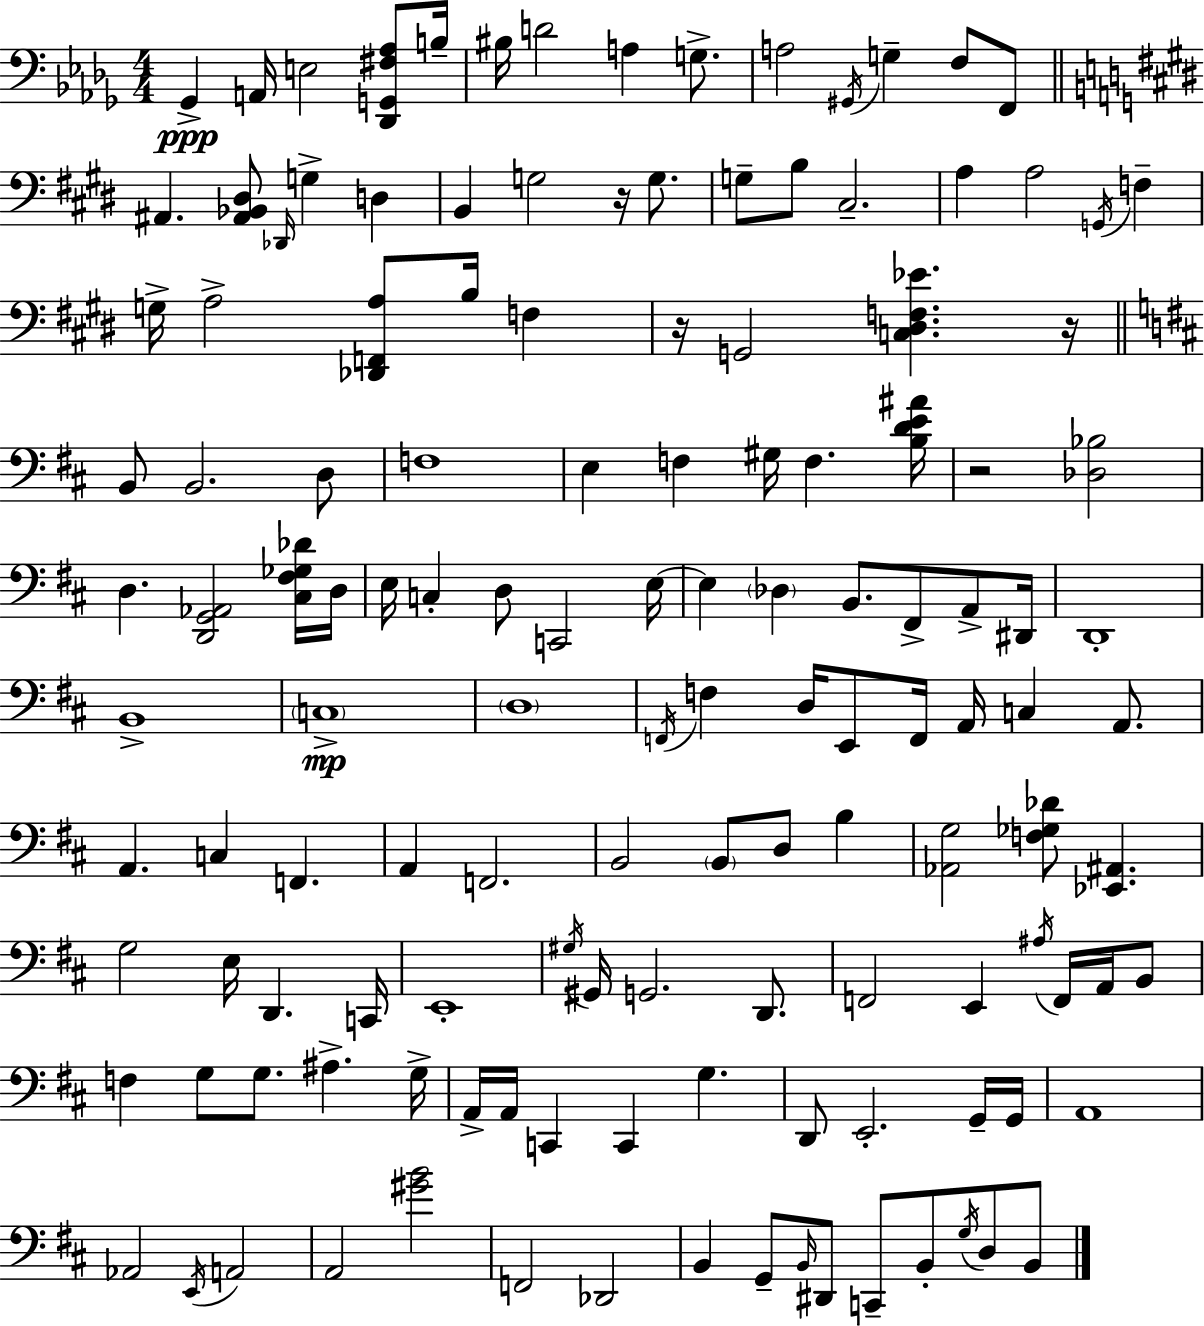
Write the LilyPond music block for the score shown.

{
  \clef bass
  \numericTimeSignature
  \time 4/4
  \key bes \minor
  ges,4->\ppp a,16 e2 <des, g, fis aes>8 b16-- | bis16 d'2 a4 g8.-> | a2 \acciaccatura { gis,16 } g4-- f8 f,8 | \bar "||" \break \key e \major ais,4. <ais, bes, dis>8 \grace { des,16 } g4-> d4 | b,4 g2 r16 g8. | g8-- b8 cis2.-- | a4 a2 \acciaccatura { g,16 } f4-- | \break g16-> a2-> <des, f, a>8 b16 f4 | r16 g,2 <c dis f ees'>4. r16 | \bar "||" \break \key b \minor b,8 b,2. d8 | f1 | e4 f4 gis16 f4. <b d' e' ais'>16 | r2 <des bes>2 | \break d4. <d, g, aes,>2 <cis fis ges des'>16 d16 | e16 c4-. d8 c,2 e16~ | e4 \parenthesize des4 b,8. fis,8-> a,8-> dis,16 | d,1-. | \break b,1-> | \parenthesize c1->\mp | \parenthesize d1 | \acciaccatura { f,16 } f4 d16 e,8 f,16 a,16 c4 a,8. | \break a,4. c4 f,4. | a,4 f,2. | b,2 \parenthesize b,8 d8 b4 | <aes, g>2 <f ges des'>8 <ees, ais,>4. | \break g2 e16 d,4. c,16 | e,1-. | \acciaccatura { gis16 } gis,16 g,2. d,8. | f,2 e,4 \acciaccatura { ais16 } f,16 a,16 b,8 | \break f4 g8 g8. ais4.-> g16-> | a,16-> a,16 c,4 c,4 g4. | d,8 e,2.-. g,16-- g,16 | a,1 | \break aes,2 \acciaccatura { e,16 } a,2 | a,2 <gis' b'>2 | f,2 des,2 | b,4 g,8-- \grace { b,16 } dis,8 c,8-- b,8-. \acciaccatura { g16 } d8 b,8 | \break \bar "|."
}